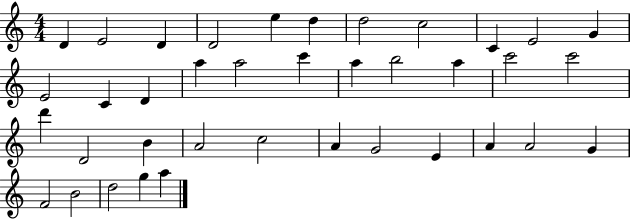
D4/q E4/h D4/q D4/h E5/q D5/q D5/h C5/h C4/q E4/h G4/q E4/h C4/q D4/q A5/q A5/h C6/q A5/q B5/h A5/q C6/h C6/h D6/q D4/h B4/q A4/h C5/h A4/q G4/h E4/q A4/q A4/h G4/q F4/h B4/h D5/h G5/q A5/q